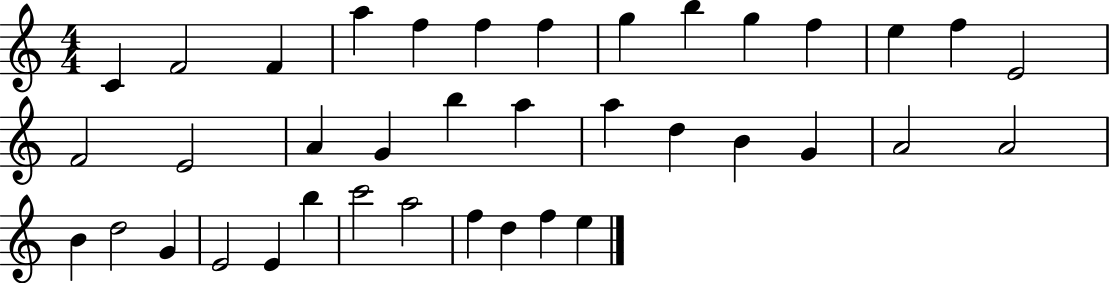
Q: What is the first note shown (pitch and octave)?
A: C4